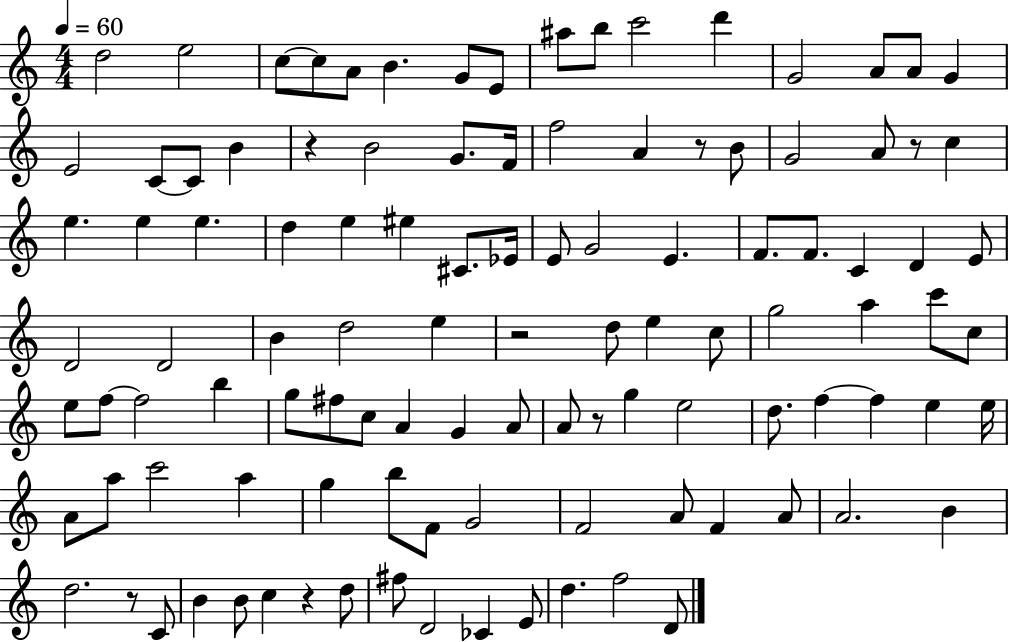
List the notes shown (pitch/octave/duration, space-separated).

D5/h E5/h C5/e C5/e A4/e B4/q. G4/e E4/e A#5/e B5/e C6/h D6/q G4/h A4/e A4/e G4/q E4/h C4/e C4/e B4/q R/q B4/h G4/e. F4/s F5/h A4/q R/e B4/e G4/h A4/e R/e C5/q E5/q. E5/q E5/q. D5/q E5/q E#5/q C#4/e. Eb4/s E4/e G4/h E4/q. F4/e. F4/e. C4/q D4/q E4/e D4/h D4/h B4/q D5/h E5/q R/h D5/e E5/q C5/e G5/h A5/q C6/e C5/e E5/e F5/e F5/h B5/q G5/e F#5/e C5/e A4/q G4/q A4/e A4/e R/e G5/q E5/h D5/e. F5/q F5/q E5/q E5/s A4/e A5/e C6/h A5/q G5/q B5/e F4/e G4/h F4/h A4/e F4/q A4/e A4/h. B4/q D5/h. R/e C4/e B4/q B4/e C5/q R/q D5/e F#5/e D4/h Cb4/q E4/e D5/q. F5/h D4/e